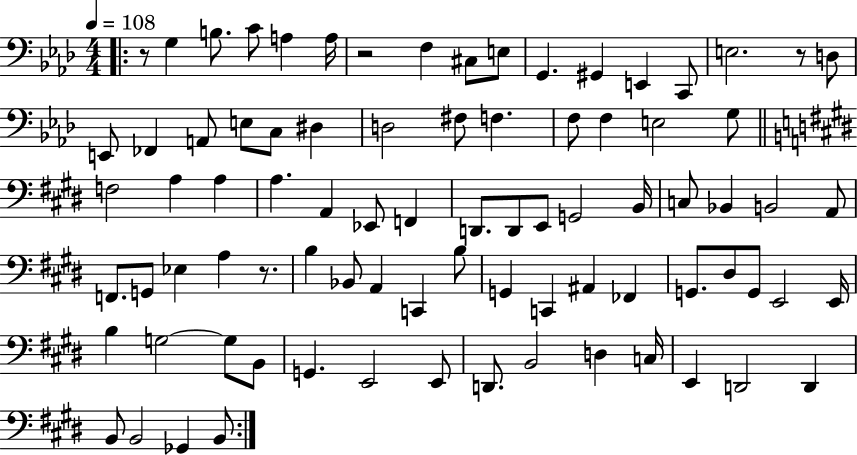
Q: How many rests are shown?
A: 4